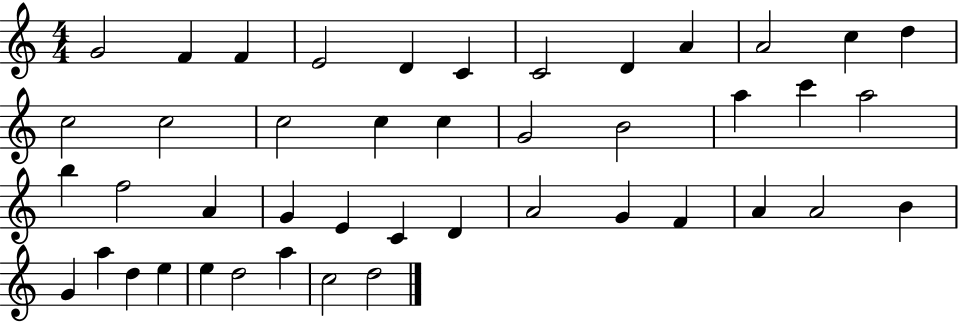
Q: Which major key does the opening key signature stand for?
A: C major